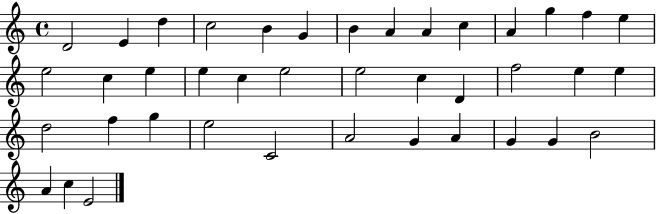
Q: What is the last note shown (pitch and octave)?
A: E4